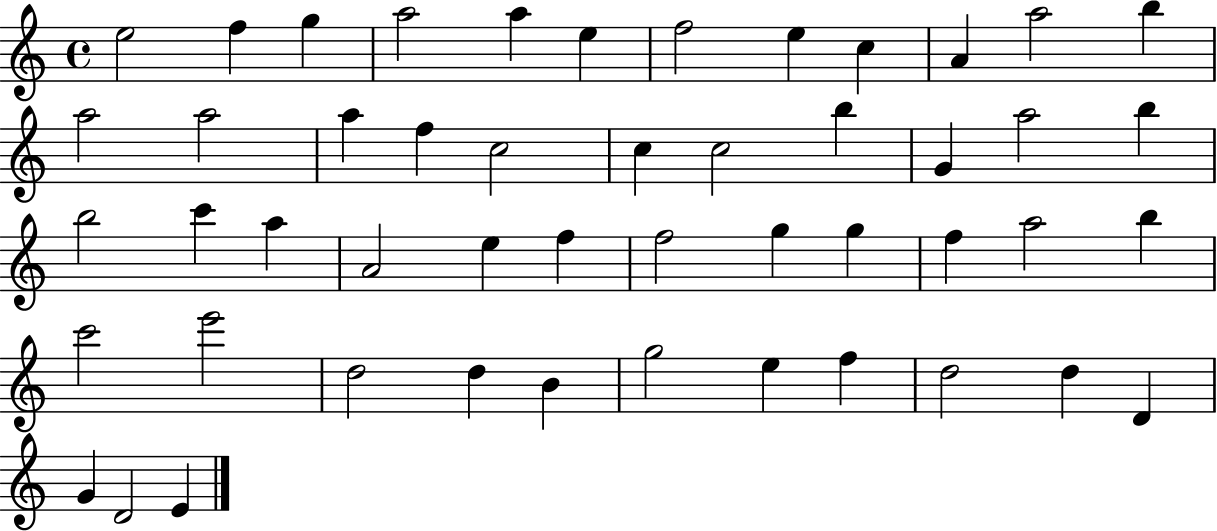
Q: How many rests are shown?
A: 0